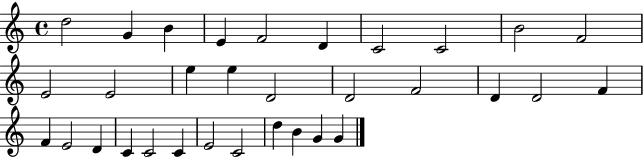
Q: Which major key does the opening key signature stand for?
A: C major